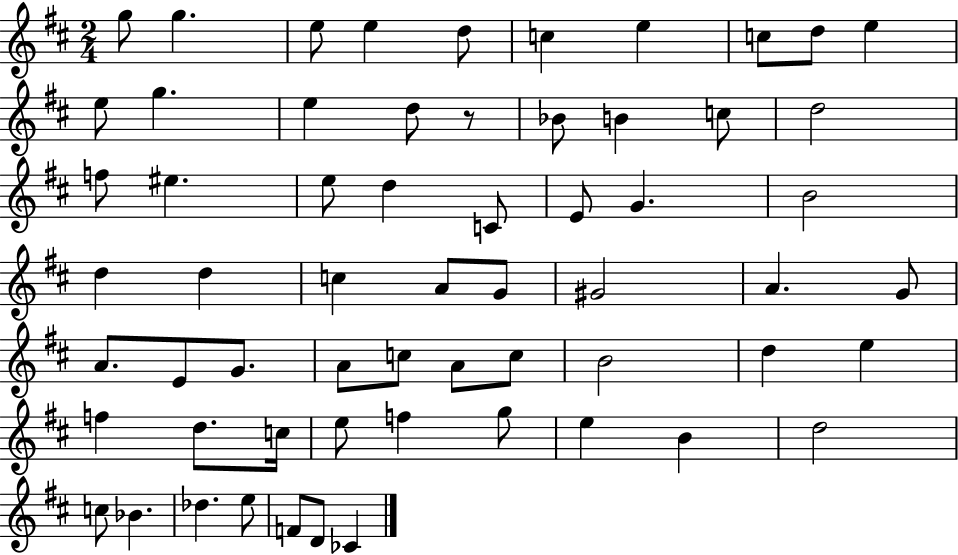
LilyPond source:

{
  \clef treble
  \numericTimeSignature
  \time 2/4
  \key d \major
  g''8 g''4. | e''8 e''4 d''8 | c''4 e''4 | c''8 d''8 e''4 | \break e''8 g''4. | e''4 d''8 r8 | bes'8 b'4 c''8 | d''2 | \break f''8 eis''4. | e''8 d''4 c'8 | e'8 g'4. | b'2 | \break d''4 d''4 | c''4 a'8 g'8 | gis'2 | a'4. g'8 | \break a'8. e'8 g'8. | a'8 c''8 a'8 c''8 | b'2 | d''4 e''4 | \break f''4 d''8. c''16 | e''8 f''4 g''8 | e''4 b'4 | d''2 | \break c''8 bes'4. | des''4. e''8 | f'8 d'8 ces'4 | \bar "|."
}